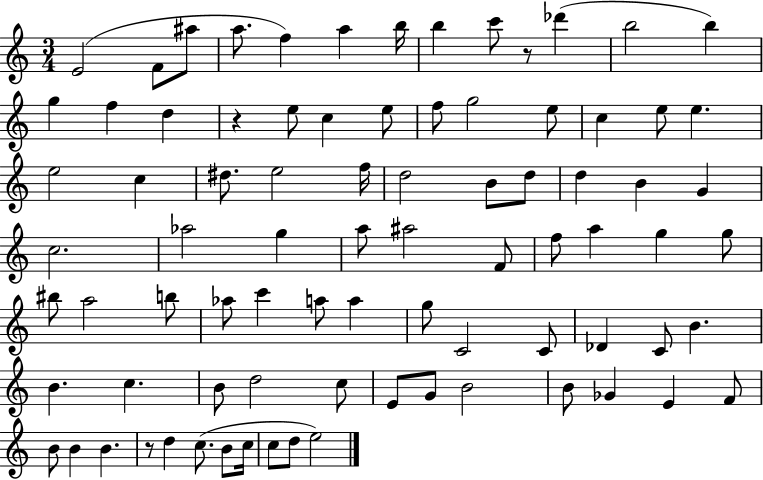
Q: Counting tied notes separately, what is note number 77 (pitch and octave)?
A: C5